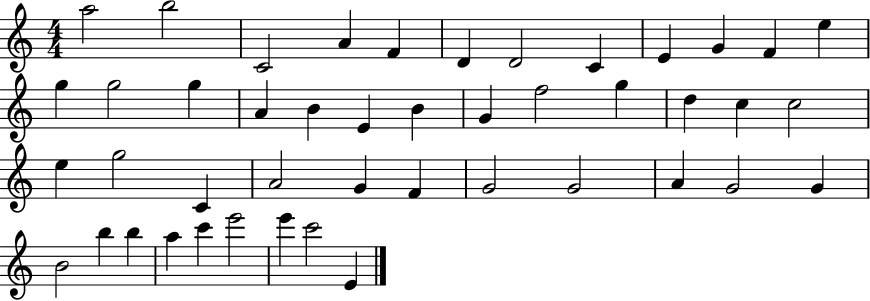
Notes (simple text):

A5/h B5/h C4/h A4/q F4/q D4/q D4/h C4/q E4/q G4/q F4/q E5/q G5/q G5/h G5/q A4/q B4/q E4/q B4/q G4/q F5/h G5/q D5/q C5/q C5/h E5/q G5/h C4/q A4/h G4/q F4/q G4/h G4/h A4/q G4/h G4/q B4/h B5/q B5/q A5/q C6/q E6/h E6/q C6/h E4/q